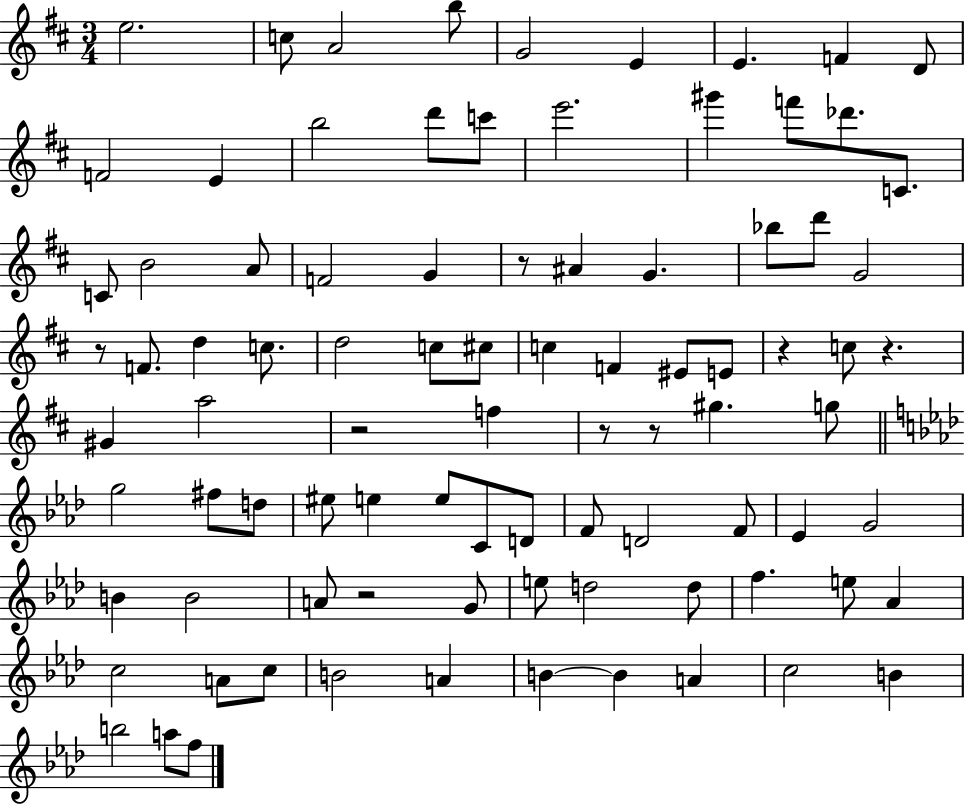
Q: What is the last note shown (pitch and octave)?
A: F5